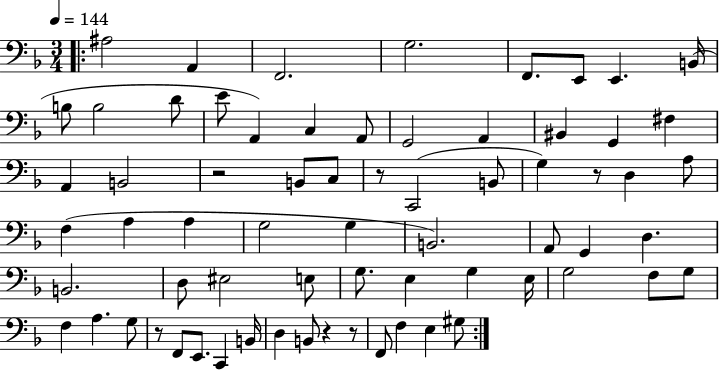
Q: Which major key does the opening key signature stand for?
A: F major